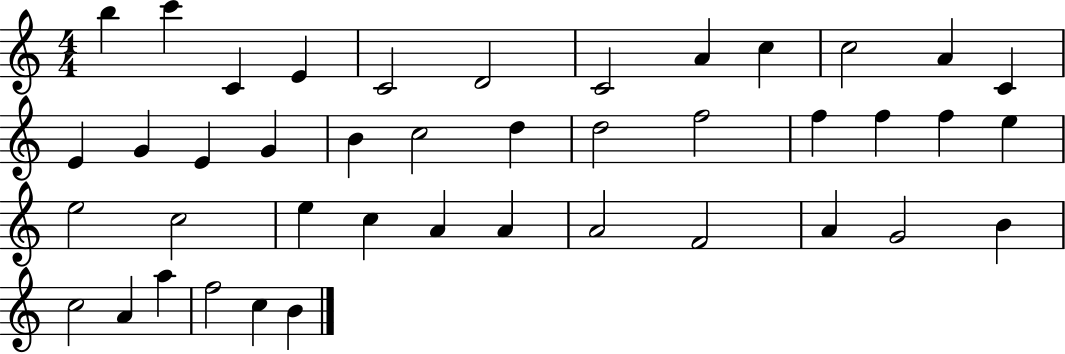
B5/q C6/q C4/q E4/q C4/h D4/h C4/h A4/q C5/q C5/h A4/q C4/q E4/q G4/q E4/q G4/q B4/q C5/h D5/q D5/h F5/h F5/q F5/q F5/q E5/q E5/h C5/h E5/q C5/q A4/q A4/q A4/h F4/h A4/q G4/h B4/q C5/h A4/q A5/q F5/h C5/q B4/q